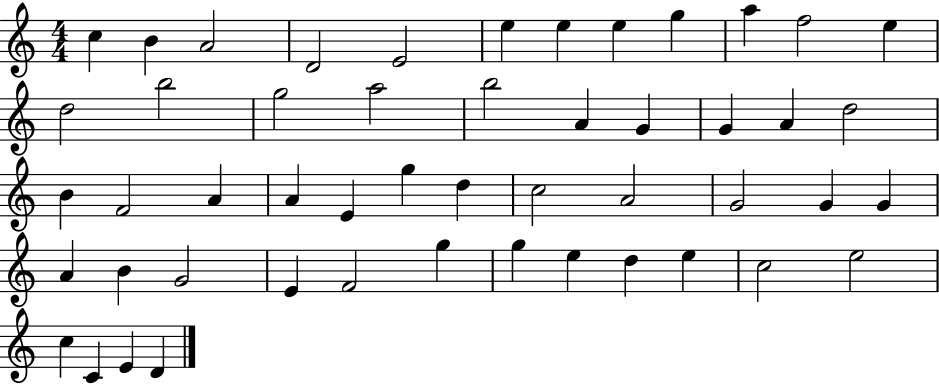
C5/q B4/q A4/h D4/h E4/h E5/q E5/q E5/q G5/q A5/q F5/h E5/q D5/h B5/h G5/h A5/h B5/h A4/q G4/q G4/q A4/q D5/h B4/q F4/h A4/q A4/q E4/q G5/q D5/q C5/h A4/h G4/h G4/q G4/q A4/q B4/q G4/h E4/q F4/h G5/q G5/q E5/q D5/q E5/q C5/h E5/h C5/q C4/q E4/q D4/q